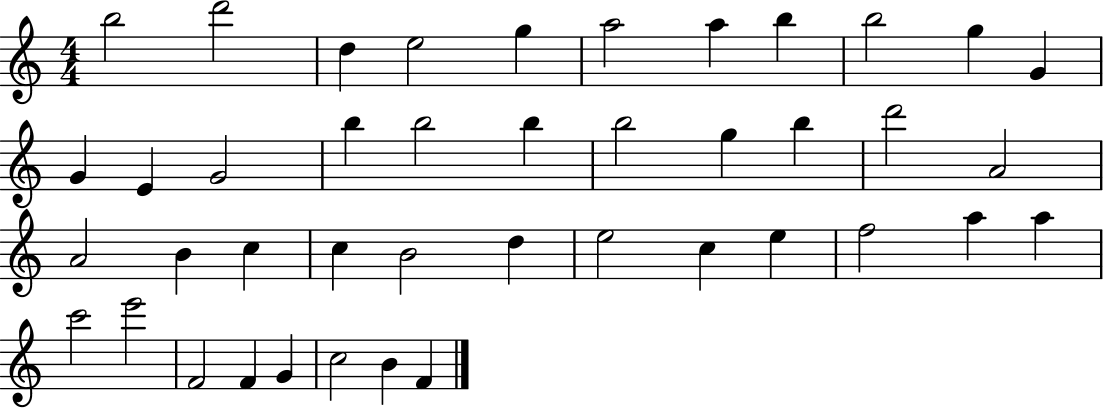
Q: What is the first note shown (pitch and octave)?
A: B5